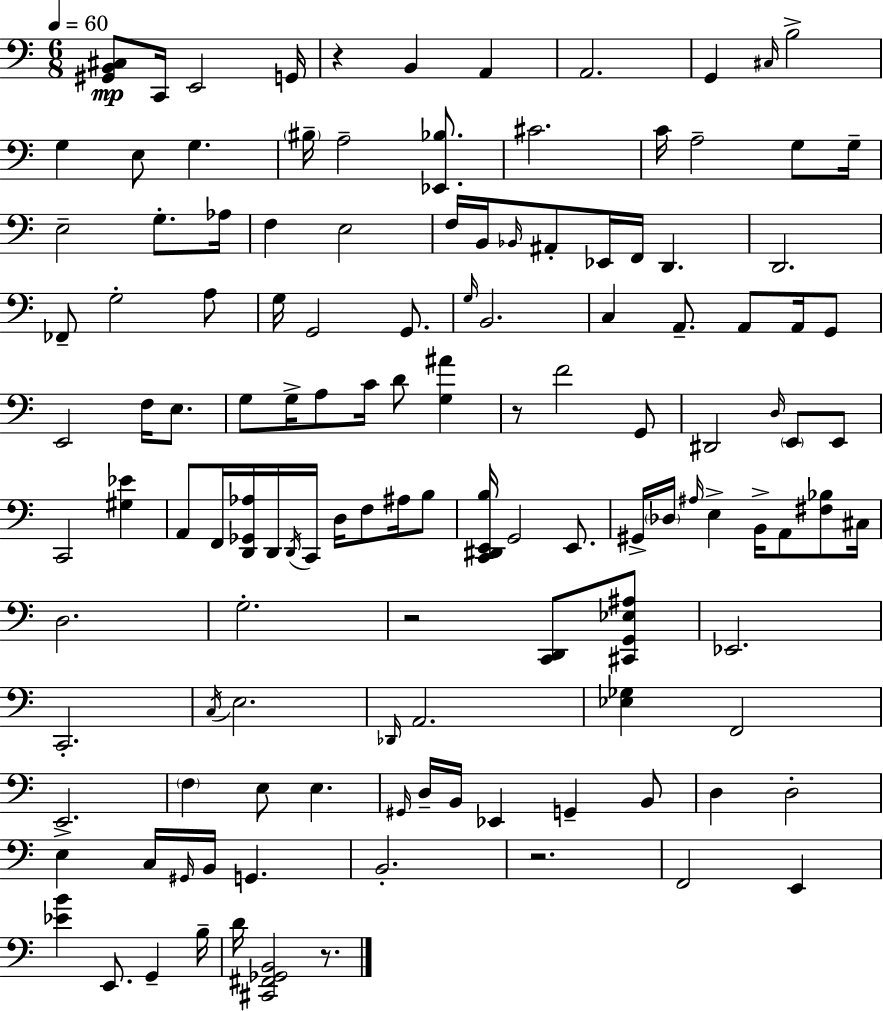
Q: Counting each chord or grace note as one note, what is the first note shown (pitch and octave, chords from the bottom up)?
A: [G#2,B2,C#3]